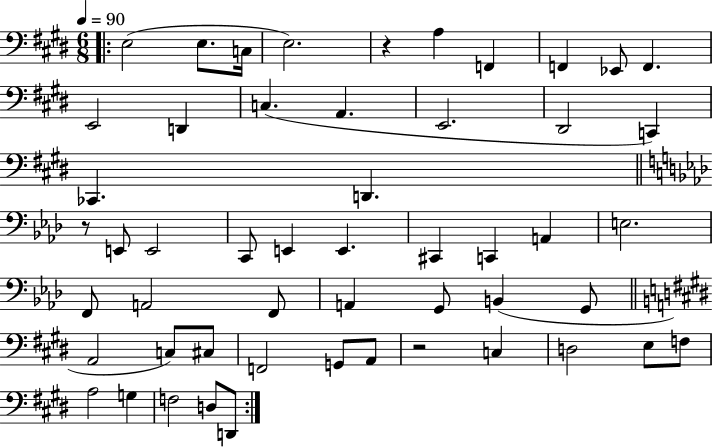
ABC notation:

X:1
T:
M:6/8
L:1/8
Q:1/4=90
K:E clef=bass
|: (E,4 E,3/2 =C,/2 | E,6) | z2 A,2 =F,,2 | =F,,2 _E,, =F,,3 |
E,,4 =D,,2 | (=C,3 A,,3 | E,,6 | D,,4 =C,,2) |
_C,,3 =D,,3 ||
K:Ab clef=bass
z =E,, =E,,4 | C,, =E,,2 =E,,3 | ^C,,2 =C,,2 =A,,2 | =E,6 |
F,, =A,,4 F,, | =A,,2 G,, (=B,,2 G,, ||
K:E clef=bass
A,,4 =C,) ^C, | =F,,4 =G,, A,, | z4 =C,2 | =D,4 E, =F, |
A,4 =G,2 | =F,4 =D, =D,, :|